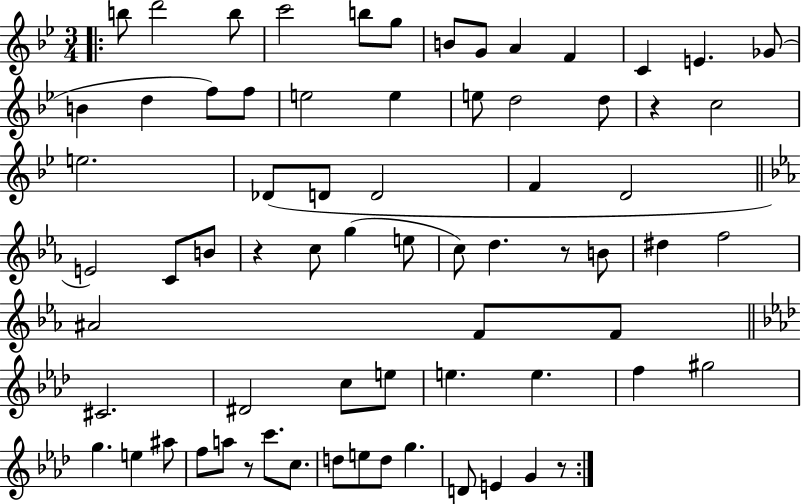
{
  \clef treble
  \numericTimeSignature
  \time 3/4
  \key bes \major
  \repeat volta 2 { \bar ".|:" b''8 d'''2 b''8 | c'''2 b''8 g''8 | b'8 g'8 a'4 f'4 | c'4 e'4. ges'8( | \break b'4 d''4 f''8) f''8 | e''2 e''4 | e''8 d''2 d''8 | r4 c''2 | \break e''2. | des'8( d'8 d'2 | f'4 d'2 | \bar "||" \break \key ees \major e'2) c'8 b'8 | r4 c''8 g''4( e''8 | c''8) d''4. r8 b'8 | dis''4 f''2 | \break ais'2 f'8 f'8 | \bar "||" \break \key aes \major cis'2. | dis'2 c''8 e''8 | e''4. e''4. | f''4 gis''2 | \break g''4. e''4 ais''8 | f''8 a''8 r8 c'''8. c''8. | d''8 e''8 d''8 g''4. | d'8 e'4 g'4 r8 | \break }
}